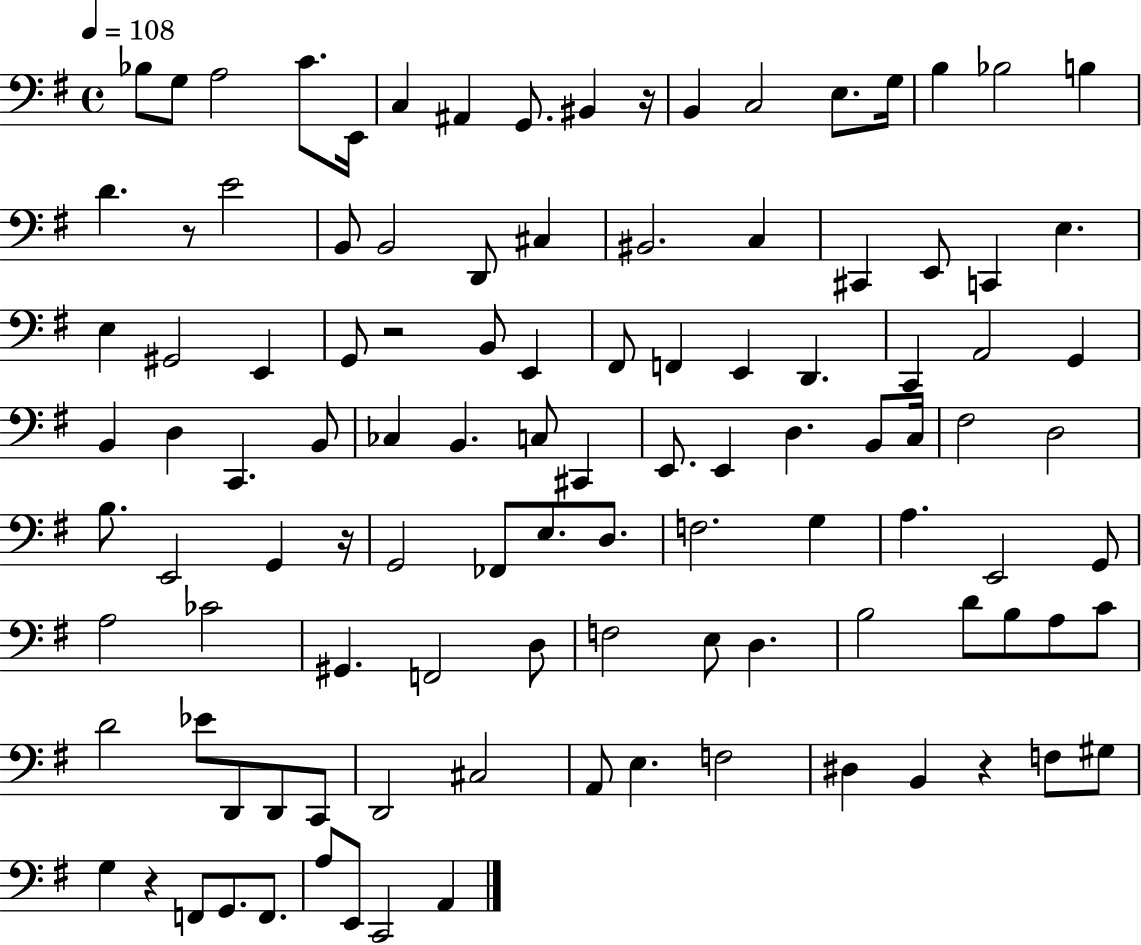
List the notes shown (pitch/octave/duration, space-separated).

Bb3/e G3/e A3/h C4/e. E2/s C3/q A#2/q G2/e. B#2/q R/s B2/q C3/h E3/e. G3/s B3/q Bb3/h B3/q D4/q. R/e E4/h B2/e B2/h D2/e C#3/q B#2/h. C3/q C#2/q E2/e C2/q E3/q. E3/q G#2/h E2/q G2/e R/h B2/e E2/q F#2/e F2/q E2/q D2/q. C2/q A2/h G2/q B2/q D3/q C2/q. B2/e Cb3/q B2/q. C3/e C#2/q E2/e. E2/q D3/q. B2/e C3/s F#3/h D3/h B3/e. E2/h G2/q R/s G2/h Fb2/e E3/e. D3/e. F3/h. G3/q A3/q. E2/h G2/e A3/h Cb4/h G#2/q. F2/h D3/e F3/h E3/e D3/q. B3/h D4/e B3/e A3/e C4/e D4/h Eb4/e D2/e D2/e C2/e D2/h C#3/h A2/e E3/q. F3/h D#3/q B2/q R/q F3/e G#3/e G3/q R/q F2/e G2/e. F2/e. A3/e E2/e C2/h A2/q